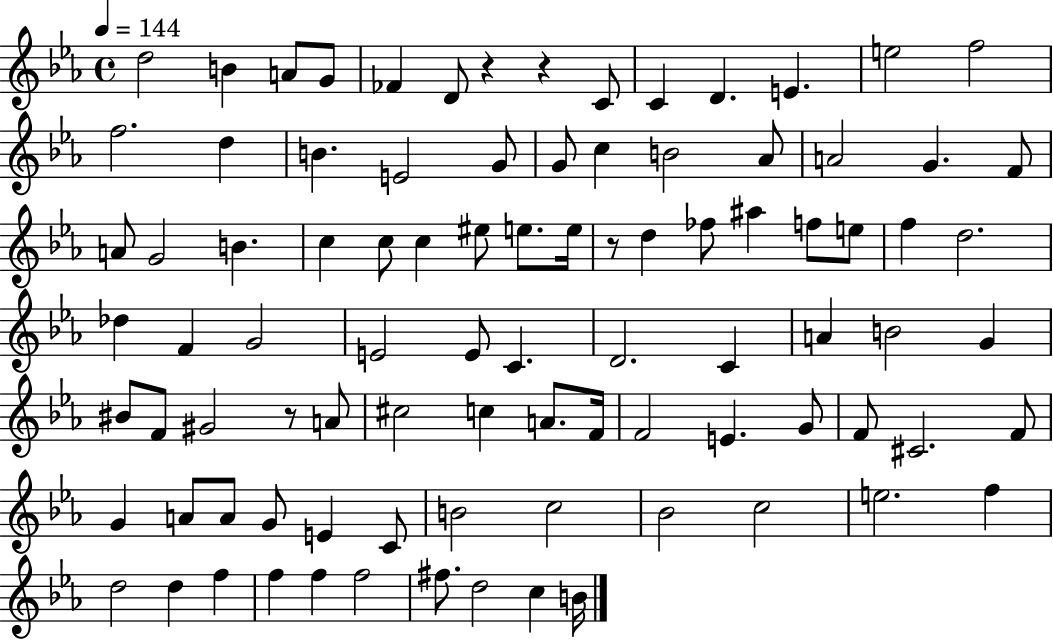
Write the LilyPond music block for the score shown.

{
  \clef treble
  \time 4/4
  \defaultTimeSignature
  \key ees \major
  \tempo 4 = 144
  d''2 b'4 a'8 g'8 | fes'4 d'8 r4 r4 c'8 | c'4 d'4. e'4. | e''2 f''2 | \break f''2. d''4 | b'4. e'2 g'8 | g'8 c''4 b'2 aes'8 | a'2 g'4. f'8 | \break a'8 g'2 b'4. | c''4 c''8 c''4 eis''8 e''8. e''16 | r8 d''4 fes''8 ais''4 f''8 e''8 | f''4 d''2. | \break des''4 f'4 g'2 | e'2 e'8 c'4. | d'2. c'4 | a'4 b'2 g'4 | \break bis'8 f'8 gis'2 r8 a'8 | cis''2 c''4 a'8. f'16 | f'2 e'4. g'8 | f'8 cis'2. f'8 | \break g'4 a'8 a'8 g'8 e'4 c'8 | b'2 c''2 | bes'2 c''2 | e''2. f''4 | \break d''2 d''4 f''4 | f''4 f''4 f''2 | fis''8. d''2 c''4 b'16 | \bar "|."
}